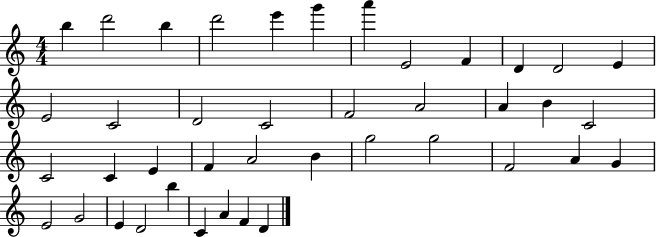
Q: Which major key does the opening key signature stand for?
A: C major